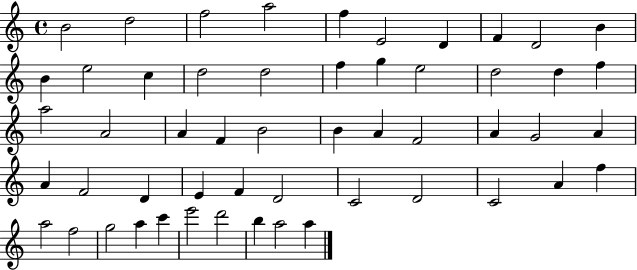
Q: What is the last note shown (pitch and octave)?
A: A5